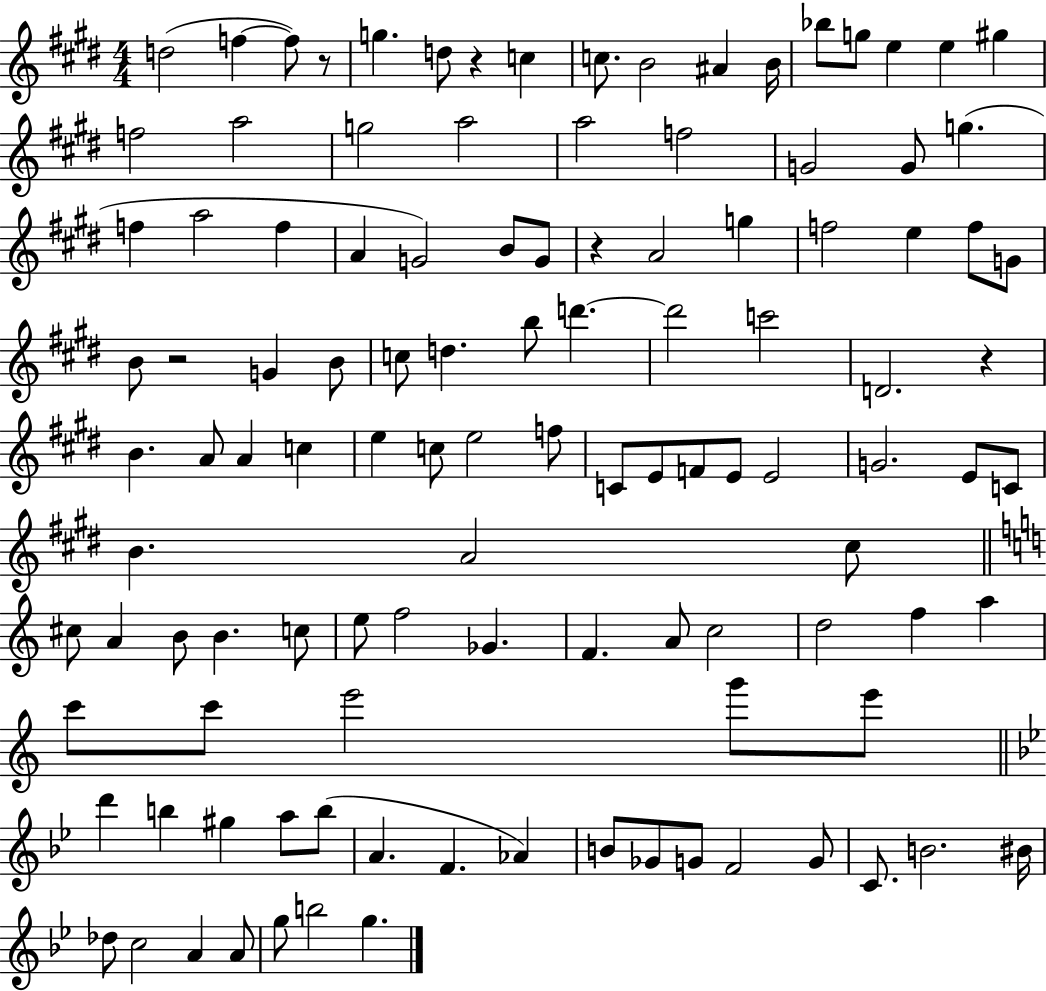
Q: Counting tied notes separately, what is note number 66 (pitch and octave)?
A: C#5